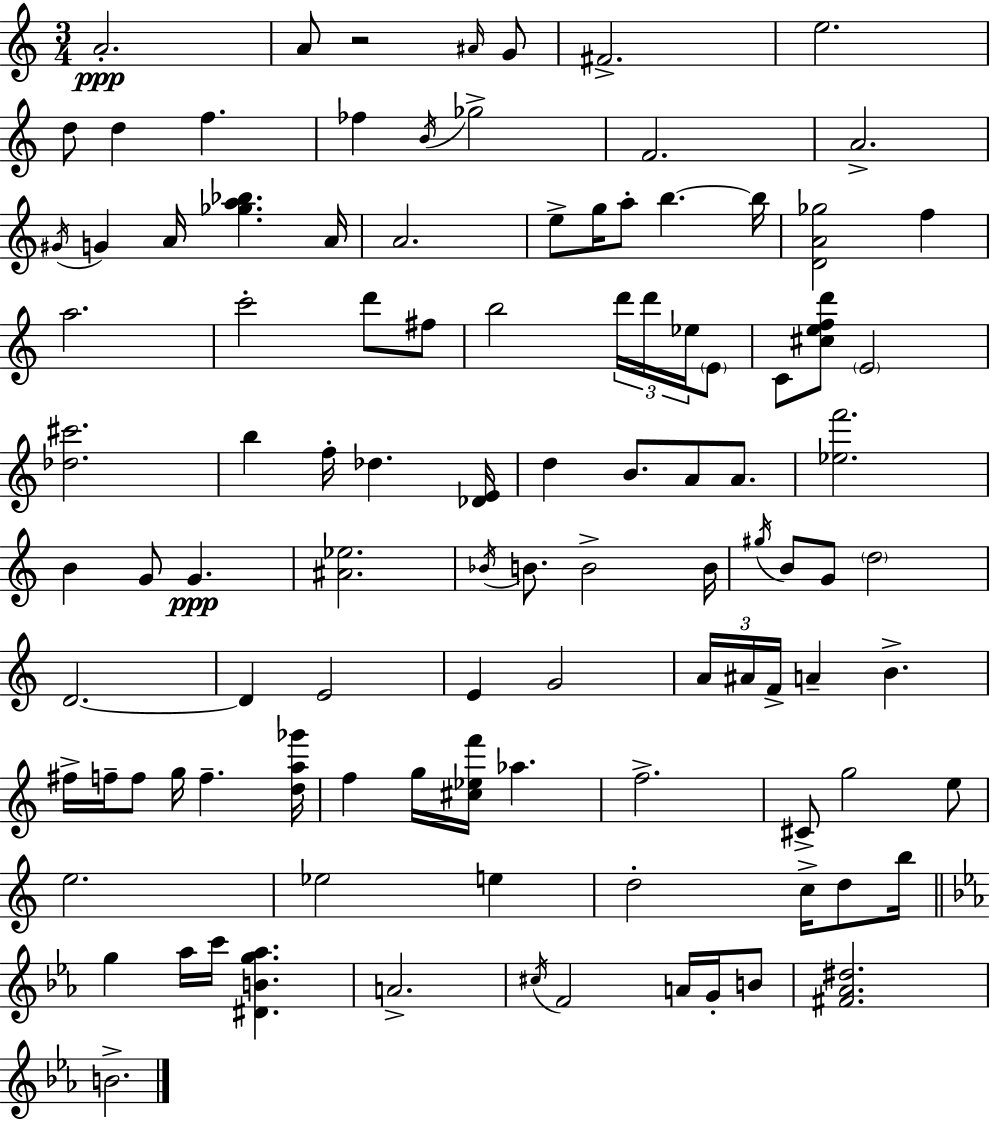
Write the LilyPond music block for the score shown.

{
  \clef treble
  \numericTimeSignature
  \time 3/4
  \key c \major
  a'2.-.\ppp | a'8 r2 \grace { ais'16 } g'8 | fis'2.-> | e''2. | \break d''8 d''4 f''4. | fes''4 \acciaccatura { b'16 } ges''2-> | f'2. | a'2.-> | \break \acciaccatura { gis'16 } g'4 a'16 <ges'' a'' bes''>4. a'16 | a'2. | e''8-> g''16 a''8-. b''4.~ b''16 | <d' a' ges''>2 f''4 | \break a''2. | c'''2-. d'''8 fis''8 | b''2 \tuplet 3/2 { d'''16 d'''16 ees''16 } \parenthesize e'8 | c'8 <cis'' e'' f'' d'''>8 \parenthesize e'2 | \break <des'' cis'''>2. | b''4 f''16-. des''4. <des' e'>16 | d''4 b'8. a'8 a'8. | <ees'' f'''>2. | \break b'4 g'8 g'4.\ppp | <ais' ees''>2. | \acciaccatura { bes'16 } b'8. b'2-> b'16 | \acciaccatura { gis''16 } b'8 g'8 \parenthesize d''2 | \break d'2.~ | d'4 e'2 | e'4 g'2 | \tuplet 3/2 { a'16 ais'16 f'16-> } a'4-- b'4.-> | \break fis''16-> f''16-- f''8 g''16 f''4.-- <d'' a'' ges'''>16 | f''4 g''16 <cis'' ees'' f'''>16 aes''4. | f''2.-> | cis'8-> g''2 e''8 | \break e''2. | ees''2 e''4 | d''2-. c''16-> d''8 b''16 | \bar "||" \break \key c \minor g''4 aes''16 c'''16 <dis' b' g'' aes''>4. | a'2.-> | \acciaccatura { cis''16 } f'2 a'16 g'16-. b'8 | <fis' aes' dis''>2. | \break b'2.-> | \bar "|."
}